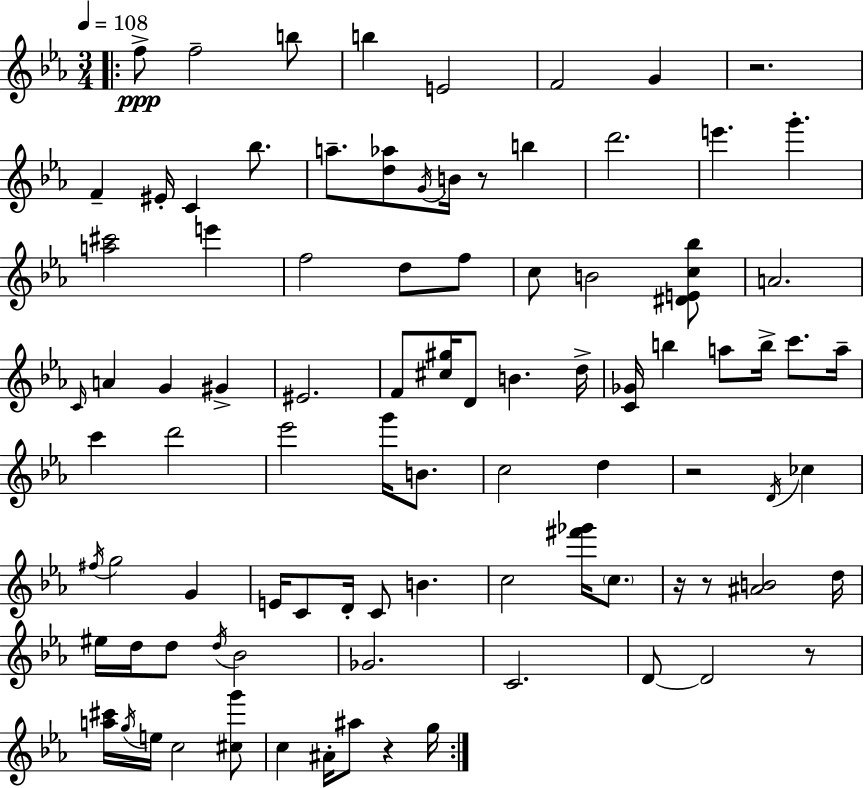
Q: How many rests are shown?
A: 7